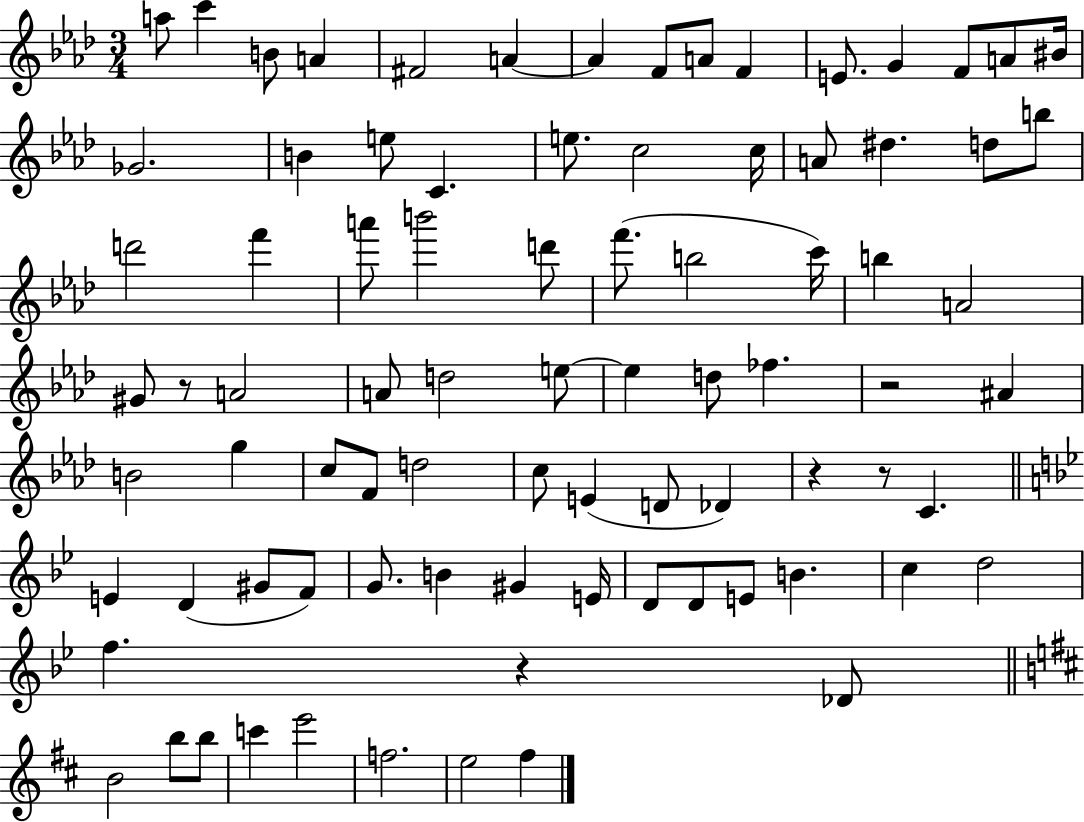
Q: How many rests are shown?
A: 5